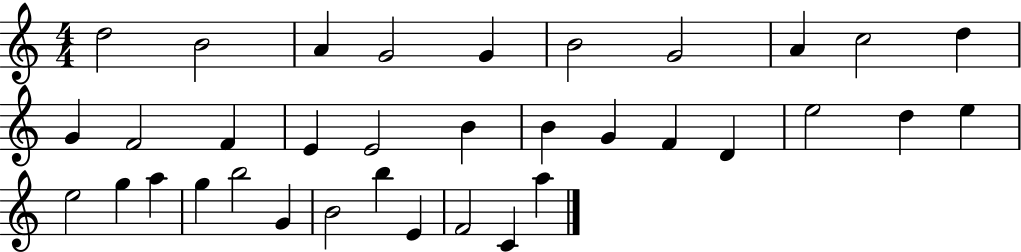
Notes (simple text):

D5/h B4/h A4/q G4/h G4/q B4/h G4/h A4/q C5/h D5/q G4/q F4/h F4/q E4/q E4/h B4/q B4/q G4/q F4/q D4/q E5/h D5/q E5/q E5/h G5/q A5/q G5/q B5/h G4/q B4/h B5/q E4/q F4/h C4/q A5/q